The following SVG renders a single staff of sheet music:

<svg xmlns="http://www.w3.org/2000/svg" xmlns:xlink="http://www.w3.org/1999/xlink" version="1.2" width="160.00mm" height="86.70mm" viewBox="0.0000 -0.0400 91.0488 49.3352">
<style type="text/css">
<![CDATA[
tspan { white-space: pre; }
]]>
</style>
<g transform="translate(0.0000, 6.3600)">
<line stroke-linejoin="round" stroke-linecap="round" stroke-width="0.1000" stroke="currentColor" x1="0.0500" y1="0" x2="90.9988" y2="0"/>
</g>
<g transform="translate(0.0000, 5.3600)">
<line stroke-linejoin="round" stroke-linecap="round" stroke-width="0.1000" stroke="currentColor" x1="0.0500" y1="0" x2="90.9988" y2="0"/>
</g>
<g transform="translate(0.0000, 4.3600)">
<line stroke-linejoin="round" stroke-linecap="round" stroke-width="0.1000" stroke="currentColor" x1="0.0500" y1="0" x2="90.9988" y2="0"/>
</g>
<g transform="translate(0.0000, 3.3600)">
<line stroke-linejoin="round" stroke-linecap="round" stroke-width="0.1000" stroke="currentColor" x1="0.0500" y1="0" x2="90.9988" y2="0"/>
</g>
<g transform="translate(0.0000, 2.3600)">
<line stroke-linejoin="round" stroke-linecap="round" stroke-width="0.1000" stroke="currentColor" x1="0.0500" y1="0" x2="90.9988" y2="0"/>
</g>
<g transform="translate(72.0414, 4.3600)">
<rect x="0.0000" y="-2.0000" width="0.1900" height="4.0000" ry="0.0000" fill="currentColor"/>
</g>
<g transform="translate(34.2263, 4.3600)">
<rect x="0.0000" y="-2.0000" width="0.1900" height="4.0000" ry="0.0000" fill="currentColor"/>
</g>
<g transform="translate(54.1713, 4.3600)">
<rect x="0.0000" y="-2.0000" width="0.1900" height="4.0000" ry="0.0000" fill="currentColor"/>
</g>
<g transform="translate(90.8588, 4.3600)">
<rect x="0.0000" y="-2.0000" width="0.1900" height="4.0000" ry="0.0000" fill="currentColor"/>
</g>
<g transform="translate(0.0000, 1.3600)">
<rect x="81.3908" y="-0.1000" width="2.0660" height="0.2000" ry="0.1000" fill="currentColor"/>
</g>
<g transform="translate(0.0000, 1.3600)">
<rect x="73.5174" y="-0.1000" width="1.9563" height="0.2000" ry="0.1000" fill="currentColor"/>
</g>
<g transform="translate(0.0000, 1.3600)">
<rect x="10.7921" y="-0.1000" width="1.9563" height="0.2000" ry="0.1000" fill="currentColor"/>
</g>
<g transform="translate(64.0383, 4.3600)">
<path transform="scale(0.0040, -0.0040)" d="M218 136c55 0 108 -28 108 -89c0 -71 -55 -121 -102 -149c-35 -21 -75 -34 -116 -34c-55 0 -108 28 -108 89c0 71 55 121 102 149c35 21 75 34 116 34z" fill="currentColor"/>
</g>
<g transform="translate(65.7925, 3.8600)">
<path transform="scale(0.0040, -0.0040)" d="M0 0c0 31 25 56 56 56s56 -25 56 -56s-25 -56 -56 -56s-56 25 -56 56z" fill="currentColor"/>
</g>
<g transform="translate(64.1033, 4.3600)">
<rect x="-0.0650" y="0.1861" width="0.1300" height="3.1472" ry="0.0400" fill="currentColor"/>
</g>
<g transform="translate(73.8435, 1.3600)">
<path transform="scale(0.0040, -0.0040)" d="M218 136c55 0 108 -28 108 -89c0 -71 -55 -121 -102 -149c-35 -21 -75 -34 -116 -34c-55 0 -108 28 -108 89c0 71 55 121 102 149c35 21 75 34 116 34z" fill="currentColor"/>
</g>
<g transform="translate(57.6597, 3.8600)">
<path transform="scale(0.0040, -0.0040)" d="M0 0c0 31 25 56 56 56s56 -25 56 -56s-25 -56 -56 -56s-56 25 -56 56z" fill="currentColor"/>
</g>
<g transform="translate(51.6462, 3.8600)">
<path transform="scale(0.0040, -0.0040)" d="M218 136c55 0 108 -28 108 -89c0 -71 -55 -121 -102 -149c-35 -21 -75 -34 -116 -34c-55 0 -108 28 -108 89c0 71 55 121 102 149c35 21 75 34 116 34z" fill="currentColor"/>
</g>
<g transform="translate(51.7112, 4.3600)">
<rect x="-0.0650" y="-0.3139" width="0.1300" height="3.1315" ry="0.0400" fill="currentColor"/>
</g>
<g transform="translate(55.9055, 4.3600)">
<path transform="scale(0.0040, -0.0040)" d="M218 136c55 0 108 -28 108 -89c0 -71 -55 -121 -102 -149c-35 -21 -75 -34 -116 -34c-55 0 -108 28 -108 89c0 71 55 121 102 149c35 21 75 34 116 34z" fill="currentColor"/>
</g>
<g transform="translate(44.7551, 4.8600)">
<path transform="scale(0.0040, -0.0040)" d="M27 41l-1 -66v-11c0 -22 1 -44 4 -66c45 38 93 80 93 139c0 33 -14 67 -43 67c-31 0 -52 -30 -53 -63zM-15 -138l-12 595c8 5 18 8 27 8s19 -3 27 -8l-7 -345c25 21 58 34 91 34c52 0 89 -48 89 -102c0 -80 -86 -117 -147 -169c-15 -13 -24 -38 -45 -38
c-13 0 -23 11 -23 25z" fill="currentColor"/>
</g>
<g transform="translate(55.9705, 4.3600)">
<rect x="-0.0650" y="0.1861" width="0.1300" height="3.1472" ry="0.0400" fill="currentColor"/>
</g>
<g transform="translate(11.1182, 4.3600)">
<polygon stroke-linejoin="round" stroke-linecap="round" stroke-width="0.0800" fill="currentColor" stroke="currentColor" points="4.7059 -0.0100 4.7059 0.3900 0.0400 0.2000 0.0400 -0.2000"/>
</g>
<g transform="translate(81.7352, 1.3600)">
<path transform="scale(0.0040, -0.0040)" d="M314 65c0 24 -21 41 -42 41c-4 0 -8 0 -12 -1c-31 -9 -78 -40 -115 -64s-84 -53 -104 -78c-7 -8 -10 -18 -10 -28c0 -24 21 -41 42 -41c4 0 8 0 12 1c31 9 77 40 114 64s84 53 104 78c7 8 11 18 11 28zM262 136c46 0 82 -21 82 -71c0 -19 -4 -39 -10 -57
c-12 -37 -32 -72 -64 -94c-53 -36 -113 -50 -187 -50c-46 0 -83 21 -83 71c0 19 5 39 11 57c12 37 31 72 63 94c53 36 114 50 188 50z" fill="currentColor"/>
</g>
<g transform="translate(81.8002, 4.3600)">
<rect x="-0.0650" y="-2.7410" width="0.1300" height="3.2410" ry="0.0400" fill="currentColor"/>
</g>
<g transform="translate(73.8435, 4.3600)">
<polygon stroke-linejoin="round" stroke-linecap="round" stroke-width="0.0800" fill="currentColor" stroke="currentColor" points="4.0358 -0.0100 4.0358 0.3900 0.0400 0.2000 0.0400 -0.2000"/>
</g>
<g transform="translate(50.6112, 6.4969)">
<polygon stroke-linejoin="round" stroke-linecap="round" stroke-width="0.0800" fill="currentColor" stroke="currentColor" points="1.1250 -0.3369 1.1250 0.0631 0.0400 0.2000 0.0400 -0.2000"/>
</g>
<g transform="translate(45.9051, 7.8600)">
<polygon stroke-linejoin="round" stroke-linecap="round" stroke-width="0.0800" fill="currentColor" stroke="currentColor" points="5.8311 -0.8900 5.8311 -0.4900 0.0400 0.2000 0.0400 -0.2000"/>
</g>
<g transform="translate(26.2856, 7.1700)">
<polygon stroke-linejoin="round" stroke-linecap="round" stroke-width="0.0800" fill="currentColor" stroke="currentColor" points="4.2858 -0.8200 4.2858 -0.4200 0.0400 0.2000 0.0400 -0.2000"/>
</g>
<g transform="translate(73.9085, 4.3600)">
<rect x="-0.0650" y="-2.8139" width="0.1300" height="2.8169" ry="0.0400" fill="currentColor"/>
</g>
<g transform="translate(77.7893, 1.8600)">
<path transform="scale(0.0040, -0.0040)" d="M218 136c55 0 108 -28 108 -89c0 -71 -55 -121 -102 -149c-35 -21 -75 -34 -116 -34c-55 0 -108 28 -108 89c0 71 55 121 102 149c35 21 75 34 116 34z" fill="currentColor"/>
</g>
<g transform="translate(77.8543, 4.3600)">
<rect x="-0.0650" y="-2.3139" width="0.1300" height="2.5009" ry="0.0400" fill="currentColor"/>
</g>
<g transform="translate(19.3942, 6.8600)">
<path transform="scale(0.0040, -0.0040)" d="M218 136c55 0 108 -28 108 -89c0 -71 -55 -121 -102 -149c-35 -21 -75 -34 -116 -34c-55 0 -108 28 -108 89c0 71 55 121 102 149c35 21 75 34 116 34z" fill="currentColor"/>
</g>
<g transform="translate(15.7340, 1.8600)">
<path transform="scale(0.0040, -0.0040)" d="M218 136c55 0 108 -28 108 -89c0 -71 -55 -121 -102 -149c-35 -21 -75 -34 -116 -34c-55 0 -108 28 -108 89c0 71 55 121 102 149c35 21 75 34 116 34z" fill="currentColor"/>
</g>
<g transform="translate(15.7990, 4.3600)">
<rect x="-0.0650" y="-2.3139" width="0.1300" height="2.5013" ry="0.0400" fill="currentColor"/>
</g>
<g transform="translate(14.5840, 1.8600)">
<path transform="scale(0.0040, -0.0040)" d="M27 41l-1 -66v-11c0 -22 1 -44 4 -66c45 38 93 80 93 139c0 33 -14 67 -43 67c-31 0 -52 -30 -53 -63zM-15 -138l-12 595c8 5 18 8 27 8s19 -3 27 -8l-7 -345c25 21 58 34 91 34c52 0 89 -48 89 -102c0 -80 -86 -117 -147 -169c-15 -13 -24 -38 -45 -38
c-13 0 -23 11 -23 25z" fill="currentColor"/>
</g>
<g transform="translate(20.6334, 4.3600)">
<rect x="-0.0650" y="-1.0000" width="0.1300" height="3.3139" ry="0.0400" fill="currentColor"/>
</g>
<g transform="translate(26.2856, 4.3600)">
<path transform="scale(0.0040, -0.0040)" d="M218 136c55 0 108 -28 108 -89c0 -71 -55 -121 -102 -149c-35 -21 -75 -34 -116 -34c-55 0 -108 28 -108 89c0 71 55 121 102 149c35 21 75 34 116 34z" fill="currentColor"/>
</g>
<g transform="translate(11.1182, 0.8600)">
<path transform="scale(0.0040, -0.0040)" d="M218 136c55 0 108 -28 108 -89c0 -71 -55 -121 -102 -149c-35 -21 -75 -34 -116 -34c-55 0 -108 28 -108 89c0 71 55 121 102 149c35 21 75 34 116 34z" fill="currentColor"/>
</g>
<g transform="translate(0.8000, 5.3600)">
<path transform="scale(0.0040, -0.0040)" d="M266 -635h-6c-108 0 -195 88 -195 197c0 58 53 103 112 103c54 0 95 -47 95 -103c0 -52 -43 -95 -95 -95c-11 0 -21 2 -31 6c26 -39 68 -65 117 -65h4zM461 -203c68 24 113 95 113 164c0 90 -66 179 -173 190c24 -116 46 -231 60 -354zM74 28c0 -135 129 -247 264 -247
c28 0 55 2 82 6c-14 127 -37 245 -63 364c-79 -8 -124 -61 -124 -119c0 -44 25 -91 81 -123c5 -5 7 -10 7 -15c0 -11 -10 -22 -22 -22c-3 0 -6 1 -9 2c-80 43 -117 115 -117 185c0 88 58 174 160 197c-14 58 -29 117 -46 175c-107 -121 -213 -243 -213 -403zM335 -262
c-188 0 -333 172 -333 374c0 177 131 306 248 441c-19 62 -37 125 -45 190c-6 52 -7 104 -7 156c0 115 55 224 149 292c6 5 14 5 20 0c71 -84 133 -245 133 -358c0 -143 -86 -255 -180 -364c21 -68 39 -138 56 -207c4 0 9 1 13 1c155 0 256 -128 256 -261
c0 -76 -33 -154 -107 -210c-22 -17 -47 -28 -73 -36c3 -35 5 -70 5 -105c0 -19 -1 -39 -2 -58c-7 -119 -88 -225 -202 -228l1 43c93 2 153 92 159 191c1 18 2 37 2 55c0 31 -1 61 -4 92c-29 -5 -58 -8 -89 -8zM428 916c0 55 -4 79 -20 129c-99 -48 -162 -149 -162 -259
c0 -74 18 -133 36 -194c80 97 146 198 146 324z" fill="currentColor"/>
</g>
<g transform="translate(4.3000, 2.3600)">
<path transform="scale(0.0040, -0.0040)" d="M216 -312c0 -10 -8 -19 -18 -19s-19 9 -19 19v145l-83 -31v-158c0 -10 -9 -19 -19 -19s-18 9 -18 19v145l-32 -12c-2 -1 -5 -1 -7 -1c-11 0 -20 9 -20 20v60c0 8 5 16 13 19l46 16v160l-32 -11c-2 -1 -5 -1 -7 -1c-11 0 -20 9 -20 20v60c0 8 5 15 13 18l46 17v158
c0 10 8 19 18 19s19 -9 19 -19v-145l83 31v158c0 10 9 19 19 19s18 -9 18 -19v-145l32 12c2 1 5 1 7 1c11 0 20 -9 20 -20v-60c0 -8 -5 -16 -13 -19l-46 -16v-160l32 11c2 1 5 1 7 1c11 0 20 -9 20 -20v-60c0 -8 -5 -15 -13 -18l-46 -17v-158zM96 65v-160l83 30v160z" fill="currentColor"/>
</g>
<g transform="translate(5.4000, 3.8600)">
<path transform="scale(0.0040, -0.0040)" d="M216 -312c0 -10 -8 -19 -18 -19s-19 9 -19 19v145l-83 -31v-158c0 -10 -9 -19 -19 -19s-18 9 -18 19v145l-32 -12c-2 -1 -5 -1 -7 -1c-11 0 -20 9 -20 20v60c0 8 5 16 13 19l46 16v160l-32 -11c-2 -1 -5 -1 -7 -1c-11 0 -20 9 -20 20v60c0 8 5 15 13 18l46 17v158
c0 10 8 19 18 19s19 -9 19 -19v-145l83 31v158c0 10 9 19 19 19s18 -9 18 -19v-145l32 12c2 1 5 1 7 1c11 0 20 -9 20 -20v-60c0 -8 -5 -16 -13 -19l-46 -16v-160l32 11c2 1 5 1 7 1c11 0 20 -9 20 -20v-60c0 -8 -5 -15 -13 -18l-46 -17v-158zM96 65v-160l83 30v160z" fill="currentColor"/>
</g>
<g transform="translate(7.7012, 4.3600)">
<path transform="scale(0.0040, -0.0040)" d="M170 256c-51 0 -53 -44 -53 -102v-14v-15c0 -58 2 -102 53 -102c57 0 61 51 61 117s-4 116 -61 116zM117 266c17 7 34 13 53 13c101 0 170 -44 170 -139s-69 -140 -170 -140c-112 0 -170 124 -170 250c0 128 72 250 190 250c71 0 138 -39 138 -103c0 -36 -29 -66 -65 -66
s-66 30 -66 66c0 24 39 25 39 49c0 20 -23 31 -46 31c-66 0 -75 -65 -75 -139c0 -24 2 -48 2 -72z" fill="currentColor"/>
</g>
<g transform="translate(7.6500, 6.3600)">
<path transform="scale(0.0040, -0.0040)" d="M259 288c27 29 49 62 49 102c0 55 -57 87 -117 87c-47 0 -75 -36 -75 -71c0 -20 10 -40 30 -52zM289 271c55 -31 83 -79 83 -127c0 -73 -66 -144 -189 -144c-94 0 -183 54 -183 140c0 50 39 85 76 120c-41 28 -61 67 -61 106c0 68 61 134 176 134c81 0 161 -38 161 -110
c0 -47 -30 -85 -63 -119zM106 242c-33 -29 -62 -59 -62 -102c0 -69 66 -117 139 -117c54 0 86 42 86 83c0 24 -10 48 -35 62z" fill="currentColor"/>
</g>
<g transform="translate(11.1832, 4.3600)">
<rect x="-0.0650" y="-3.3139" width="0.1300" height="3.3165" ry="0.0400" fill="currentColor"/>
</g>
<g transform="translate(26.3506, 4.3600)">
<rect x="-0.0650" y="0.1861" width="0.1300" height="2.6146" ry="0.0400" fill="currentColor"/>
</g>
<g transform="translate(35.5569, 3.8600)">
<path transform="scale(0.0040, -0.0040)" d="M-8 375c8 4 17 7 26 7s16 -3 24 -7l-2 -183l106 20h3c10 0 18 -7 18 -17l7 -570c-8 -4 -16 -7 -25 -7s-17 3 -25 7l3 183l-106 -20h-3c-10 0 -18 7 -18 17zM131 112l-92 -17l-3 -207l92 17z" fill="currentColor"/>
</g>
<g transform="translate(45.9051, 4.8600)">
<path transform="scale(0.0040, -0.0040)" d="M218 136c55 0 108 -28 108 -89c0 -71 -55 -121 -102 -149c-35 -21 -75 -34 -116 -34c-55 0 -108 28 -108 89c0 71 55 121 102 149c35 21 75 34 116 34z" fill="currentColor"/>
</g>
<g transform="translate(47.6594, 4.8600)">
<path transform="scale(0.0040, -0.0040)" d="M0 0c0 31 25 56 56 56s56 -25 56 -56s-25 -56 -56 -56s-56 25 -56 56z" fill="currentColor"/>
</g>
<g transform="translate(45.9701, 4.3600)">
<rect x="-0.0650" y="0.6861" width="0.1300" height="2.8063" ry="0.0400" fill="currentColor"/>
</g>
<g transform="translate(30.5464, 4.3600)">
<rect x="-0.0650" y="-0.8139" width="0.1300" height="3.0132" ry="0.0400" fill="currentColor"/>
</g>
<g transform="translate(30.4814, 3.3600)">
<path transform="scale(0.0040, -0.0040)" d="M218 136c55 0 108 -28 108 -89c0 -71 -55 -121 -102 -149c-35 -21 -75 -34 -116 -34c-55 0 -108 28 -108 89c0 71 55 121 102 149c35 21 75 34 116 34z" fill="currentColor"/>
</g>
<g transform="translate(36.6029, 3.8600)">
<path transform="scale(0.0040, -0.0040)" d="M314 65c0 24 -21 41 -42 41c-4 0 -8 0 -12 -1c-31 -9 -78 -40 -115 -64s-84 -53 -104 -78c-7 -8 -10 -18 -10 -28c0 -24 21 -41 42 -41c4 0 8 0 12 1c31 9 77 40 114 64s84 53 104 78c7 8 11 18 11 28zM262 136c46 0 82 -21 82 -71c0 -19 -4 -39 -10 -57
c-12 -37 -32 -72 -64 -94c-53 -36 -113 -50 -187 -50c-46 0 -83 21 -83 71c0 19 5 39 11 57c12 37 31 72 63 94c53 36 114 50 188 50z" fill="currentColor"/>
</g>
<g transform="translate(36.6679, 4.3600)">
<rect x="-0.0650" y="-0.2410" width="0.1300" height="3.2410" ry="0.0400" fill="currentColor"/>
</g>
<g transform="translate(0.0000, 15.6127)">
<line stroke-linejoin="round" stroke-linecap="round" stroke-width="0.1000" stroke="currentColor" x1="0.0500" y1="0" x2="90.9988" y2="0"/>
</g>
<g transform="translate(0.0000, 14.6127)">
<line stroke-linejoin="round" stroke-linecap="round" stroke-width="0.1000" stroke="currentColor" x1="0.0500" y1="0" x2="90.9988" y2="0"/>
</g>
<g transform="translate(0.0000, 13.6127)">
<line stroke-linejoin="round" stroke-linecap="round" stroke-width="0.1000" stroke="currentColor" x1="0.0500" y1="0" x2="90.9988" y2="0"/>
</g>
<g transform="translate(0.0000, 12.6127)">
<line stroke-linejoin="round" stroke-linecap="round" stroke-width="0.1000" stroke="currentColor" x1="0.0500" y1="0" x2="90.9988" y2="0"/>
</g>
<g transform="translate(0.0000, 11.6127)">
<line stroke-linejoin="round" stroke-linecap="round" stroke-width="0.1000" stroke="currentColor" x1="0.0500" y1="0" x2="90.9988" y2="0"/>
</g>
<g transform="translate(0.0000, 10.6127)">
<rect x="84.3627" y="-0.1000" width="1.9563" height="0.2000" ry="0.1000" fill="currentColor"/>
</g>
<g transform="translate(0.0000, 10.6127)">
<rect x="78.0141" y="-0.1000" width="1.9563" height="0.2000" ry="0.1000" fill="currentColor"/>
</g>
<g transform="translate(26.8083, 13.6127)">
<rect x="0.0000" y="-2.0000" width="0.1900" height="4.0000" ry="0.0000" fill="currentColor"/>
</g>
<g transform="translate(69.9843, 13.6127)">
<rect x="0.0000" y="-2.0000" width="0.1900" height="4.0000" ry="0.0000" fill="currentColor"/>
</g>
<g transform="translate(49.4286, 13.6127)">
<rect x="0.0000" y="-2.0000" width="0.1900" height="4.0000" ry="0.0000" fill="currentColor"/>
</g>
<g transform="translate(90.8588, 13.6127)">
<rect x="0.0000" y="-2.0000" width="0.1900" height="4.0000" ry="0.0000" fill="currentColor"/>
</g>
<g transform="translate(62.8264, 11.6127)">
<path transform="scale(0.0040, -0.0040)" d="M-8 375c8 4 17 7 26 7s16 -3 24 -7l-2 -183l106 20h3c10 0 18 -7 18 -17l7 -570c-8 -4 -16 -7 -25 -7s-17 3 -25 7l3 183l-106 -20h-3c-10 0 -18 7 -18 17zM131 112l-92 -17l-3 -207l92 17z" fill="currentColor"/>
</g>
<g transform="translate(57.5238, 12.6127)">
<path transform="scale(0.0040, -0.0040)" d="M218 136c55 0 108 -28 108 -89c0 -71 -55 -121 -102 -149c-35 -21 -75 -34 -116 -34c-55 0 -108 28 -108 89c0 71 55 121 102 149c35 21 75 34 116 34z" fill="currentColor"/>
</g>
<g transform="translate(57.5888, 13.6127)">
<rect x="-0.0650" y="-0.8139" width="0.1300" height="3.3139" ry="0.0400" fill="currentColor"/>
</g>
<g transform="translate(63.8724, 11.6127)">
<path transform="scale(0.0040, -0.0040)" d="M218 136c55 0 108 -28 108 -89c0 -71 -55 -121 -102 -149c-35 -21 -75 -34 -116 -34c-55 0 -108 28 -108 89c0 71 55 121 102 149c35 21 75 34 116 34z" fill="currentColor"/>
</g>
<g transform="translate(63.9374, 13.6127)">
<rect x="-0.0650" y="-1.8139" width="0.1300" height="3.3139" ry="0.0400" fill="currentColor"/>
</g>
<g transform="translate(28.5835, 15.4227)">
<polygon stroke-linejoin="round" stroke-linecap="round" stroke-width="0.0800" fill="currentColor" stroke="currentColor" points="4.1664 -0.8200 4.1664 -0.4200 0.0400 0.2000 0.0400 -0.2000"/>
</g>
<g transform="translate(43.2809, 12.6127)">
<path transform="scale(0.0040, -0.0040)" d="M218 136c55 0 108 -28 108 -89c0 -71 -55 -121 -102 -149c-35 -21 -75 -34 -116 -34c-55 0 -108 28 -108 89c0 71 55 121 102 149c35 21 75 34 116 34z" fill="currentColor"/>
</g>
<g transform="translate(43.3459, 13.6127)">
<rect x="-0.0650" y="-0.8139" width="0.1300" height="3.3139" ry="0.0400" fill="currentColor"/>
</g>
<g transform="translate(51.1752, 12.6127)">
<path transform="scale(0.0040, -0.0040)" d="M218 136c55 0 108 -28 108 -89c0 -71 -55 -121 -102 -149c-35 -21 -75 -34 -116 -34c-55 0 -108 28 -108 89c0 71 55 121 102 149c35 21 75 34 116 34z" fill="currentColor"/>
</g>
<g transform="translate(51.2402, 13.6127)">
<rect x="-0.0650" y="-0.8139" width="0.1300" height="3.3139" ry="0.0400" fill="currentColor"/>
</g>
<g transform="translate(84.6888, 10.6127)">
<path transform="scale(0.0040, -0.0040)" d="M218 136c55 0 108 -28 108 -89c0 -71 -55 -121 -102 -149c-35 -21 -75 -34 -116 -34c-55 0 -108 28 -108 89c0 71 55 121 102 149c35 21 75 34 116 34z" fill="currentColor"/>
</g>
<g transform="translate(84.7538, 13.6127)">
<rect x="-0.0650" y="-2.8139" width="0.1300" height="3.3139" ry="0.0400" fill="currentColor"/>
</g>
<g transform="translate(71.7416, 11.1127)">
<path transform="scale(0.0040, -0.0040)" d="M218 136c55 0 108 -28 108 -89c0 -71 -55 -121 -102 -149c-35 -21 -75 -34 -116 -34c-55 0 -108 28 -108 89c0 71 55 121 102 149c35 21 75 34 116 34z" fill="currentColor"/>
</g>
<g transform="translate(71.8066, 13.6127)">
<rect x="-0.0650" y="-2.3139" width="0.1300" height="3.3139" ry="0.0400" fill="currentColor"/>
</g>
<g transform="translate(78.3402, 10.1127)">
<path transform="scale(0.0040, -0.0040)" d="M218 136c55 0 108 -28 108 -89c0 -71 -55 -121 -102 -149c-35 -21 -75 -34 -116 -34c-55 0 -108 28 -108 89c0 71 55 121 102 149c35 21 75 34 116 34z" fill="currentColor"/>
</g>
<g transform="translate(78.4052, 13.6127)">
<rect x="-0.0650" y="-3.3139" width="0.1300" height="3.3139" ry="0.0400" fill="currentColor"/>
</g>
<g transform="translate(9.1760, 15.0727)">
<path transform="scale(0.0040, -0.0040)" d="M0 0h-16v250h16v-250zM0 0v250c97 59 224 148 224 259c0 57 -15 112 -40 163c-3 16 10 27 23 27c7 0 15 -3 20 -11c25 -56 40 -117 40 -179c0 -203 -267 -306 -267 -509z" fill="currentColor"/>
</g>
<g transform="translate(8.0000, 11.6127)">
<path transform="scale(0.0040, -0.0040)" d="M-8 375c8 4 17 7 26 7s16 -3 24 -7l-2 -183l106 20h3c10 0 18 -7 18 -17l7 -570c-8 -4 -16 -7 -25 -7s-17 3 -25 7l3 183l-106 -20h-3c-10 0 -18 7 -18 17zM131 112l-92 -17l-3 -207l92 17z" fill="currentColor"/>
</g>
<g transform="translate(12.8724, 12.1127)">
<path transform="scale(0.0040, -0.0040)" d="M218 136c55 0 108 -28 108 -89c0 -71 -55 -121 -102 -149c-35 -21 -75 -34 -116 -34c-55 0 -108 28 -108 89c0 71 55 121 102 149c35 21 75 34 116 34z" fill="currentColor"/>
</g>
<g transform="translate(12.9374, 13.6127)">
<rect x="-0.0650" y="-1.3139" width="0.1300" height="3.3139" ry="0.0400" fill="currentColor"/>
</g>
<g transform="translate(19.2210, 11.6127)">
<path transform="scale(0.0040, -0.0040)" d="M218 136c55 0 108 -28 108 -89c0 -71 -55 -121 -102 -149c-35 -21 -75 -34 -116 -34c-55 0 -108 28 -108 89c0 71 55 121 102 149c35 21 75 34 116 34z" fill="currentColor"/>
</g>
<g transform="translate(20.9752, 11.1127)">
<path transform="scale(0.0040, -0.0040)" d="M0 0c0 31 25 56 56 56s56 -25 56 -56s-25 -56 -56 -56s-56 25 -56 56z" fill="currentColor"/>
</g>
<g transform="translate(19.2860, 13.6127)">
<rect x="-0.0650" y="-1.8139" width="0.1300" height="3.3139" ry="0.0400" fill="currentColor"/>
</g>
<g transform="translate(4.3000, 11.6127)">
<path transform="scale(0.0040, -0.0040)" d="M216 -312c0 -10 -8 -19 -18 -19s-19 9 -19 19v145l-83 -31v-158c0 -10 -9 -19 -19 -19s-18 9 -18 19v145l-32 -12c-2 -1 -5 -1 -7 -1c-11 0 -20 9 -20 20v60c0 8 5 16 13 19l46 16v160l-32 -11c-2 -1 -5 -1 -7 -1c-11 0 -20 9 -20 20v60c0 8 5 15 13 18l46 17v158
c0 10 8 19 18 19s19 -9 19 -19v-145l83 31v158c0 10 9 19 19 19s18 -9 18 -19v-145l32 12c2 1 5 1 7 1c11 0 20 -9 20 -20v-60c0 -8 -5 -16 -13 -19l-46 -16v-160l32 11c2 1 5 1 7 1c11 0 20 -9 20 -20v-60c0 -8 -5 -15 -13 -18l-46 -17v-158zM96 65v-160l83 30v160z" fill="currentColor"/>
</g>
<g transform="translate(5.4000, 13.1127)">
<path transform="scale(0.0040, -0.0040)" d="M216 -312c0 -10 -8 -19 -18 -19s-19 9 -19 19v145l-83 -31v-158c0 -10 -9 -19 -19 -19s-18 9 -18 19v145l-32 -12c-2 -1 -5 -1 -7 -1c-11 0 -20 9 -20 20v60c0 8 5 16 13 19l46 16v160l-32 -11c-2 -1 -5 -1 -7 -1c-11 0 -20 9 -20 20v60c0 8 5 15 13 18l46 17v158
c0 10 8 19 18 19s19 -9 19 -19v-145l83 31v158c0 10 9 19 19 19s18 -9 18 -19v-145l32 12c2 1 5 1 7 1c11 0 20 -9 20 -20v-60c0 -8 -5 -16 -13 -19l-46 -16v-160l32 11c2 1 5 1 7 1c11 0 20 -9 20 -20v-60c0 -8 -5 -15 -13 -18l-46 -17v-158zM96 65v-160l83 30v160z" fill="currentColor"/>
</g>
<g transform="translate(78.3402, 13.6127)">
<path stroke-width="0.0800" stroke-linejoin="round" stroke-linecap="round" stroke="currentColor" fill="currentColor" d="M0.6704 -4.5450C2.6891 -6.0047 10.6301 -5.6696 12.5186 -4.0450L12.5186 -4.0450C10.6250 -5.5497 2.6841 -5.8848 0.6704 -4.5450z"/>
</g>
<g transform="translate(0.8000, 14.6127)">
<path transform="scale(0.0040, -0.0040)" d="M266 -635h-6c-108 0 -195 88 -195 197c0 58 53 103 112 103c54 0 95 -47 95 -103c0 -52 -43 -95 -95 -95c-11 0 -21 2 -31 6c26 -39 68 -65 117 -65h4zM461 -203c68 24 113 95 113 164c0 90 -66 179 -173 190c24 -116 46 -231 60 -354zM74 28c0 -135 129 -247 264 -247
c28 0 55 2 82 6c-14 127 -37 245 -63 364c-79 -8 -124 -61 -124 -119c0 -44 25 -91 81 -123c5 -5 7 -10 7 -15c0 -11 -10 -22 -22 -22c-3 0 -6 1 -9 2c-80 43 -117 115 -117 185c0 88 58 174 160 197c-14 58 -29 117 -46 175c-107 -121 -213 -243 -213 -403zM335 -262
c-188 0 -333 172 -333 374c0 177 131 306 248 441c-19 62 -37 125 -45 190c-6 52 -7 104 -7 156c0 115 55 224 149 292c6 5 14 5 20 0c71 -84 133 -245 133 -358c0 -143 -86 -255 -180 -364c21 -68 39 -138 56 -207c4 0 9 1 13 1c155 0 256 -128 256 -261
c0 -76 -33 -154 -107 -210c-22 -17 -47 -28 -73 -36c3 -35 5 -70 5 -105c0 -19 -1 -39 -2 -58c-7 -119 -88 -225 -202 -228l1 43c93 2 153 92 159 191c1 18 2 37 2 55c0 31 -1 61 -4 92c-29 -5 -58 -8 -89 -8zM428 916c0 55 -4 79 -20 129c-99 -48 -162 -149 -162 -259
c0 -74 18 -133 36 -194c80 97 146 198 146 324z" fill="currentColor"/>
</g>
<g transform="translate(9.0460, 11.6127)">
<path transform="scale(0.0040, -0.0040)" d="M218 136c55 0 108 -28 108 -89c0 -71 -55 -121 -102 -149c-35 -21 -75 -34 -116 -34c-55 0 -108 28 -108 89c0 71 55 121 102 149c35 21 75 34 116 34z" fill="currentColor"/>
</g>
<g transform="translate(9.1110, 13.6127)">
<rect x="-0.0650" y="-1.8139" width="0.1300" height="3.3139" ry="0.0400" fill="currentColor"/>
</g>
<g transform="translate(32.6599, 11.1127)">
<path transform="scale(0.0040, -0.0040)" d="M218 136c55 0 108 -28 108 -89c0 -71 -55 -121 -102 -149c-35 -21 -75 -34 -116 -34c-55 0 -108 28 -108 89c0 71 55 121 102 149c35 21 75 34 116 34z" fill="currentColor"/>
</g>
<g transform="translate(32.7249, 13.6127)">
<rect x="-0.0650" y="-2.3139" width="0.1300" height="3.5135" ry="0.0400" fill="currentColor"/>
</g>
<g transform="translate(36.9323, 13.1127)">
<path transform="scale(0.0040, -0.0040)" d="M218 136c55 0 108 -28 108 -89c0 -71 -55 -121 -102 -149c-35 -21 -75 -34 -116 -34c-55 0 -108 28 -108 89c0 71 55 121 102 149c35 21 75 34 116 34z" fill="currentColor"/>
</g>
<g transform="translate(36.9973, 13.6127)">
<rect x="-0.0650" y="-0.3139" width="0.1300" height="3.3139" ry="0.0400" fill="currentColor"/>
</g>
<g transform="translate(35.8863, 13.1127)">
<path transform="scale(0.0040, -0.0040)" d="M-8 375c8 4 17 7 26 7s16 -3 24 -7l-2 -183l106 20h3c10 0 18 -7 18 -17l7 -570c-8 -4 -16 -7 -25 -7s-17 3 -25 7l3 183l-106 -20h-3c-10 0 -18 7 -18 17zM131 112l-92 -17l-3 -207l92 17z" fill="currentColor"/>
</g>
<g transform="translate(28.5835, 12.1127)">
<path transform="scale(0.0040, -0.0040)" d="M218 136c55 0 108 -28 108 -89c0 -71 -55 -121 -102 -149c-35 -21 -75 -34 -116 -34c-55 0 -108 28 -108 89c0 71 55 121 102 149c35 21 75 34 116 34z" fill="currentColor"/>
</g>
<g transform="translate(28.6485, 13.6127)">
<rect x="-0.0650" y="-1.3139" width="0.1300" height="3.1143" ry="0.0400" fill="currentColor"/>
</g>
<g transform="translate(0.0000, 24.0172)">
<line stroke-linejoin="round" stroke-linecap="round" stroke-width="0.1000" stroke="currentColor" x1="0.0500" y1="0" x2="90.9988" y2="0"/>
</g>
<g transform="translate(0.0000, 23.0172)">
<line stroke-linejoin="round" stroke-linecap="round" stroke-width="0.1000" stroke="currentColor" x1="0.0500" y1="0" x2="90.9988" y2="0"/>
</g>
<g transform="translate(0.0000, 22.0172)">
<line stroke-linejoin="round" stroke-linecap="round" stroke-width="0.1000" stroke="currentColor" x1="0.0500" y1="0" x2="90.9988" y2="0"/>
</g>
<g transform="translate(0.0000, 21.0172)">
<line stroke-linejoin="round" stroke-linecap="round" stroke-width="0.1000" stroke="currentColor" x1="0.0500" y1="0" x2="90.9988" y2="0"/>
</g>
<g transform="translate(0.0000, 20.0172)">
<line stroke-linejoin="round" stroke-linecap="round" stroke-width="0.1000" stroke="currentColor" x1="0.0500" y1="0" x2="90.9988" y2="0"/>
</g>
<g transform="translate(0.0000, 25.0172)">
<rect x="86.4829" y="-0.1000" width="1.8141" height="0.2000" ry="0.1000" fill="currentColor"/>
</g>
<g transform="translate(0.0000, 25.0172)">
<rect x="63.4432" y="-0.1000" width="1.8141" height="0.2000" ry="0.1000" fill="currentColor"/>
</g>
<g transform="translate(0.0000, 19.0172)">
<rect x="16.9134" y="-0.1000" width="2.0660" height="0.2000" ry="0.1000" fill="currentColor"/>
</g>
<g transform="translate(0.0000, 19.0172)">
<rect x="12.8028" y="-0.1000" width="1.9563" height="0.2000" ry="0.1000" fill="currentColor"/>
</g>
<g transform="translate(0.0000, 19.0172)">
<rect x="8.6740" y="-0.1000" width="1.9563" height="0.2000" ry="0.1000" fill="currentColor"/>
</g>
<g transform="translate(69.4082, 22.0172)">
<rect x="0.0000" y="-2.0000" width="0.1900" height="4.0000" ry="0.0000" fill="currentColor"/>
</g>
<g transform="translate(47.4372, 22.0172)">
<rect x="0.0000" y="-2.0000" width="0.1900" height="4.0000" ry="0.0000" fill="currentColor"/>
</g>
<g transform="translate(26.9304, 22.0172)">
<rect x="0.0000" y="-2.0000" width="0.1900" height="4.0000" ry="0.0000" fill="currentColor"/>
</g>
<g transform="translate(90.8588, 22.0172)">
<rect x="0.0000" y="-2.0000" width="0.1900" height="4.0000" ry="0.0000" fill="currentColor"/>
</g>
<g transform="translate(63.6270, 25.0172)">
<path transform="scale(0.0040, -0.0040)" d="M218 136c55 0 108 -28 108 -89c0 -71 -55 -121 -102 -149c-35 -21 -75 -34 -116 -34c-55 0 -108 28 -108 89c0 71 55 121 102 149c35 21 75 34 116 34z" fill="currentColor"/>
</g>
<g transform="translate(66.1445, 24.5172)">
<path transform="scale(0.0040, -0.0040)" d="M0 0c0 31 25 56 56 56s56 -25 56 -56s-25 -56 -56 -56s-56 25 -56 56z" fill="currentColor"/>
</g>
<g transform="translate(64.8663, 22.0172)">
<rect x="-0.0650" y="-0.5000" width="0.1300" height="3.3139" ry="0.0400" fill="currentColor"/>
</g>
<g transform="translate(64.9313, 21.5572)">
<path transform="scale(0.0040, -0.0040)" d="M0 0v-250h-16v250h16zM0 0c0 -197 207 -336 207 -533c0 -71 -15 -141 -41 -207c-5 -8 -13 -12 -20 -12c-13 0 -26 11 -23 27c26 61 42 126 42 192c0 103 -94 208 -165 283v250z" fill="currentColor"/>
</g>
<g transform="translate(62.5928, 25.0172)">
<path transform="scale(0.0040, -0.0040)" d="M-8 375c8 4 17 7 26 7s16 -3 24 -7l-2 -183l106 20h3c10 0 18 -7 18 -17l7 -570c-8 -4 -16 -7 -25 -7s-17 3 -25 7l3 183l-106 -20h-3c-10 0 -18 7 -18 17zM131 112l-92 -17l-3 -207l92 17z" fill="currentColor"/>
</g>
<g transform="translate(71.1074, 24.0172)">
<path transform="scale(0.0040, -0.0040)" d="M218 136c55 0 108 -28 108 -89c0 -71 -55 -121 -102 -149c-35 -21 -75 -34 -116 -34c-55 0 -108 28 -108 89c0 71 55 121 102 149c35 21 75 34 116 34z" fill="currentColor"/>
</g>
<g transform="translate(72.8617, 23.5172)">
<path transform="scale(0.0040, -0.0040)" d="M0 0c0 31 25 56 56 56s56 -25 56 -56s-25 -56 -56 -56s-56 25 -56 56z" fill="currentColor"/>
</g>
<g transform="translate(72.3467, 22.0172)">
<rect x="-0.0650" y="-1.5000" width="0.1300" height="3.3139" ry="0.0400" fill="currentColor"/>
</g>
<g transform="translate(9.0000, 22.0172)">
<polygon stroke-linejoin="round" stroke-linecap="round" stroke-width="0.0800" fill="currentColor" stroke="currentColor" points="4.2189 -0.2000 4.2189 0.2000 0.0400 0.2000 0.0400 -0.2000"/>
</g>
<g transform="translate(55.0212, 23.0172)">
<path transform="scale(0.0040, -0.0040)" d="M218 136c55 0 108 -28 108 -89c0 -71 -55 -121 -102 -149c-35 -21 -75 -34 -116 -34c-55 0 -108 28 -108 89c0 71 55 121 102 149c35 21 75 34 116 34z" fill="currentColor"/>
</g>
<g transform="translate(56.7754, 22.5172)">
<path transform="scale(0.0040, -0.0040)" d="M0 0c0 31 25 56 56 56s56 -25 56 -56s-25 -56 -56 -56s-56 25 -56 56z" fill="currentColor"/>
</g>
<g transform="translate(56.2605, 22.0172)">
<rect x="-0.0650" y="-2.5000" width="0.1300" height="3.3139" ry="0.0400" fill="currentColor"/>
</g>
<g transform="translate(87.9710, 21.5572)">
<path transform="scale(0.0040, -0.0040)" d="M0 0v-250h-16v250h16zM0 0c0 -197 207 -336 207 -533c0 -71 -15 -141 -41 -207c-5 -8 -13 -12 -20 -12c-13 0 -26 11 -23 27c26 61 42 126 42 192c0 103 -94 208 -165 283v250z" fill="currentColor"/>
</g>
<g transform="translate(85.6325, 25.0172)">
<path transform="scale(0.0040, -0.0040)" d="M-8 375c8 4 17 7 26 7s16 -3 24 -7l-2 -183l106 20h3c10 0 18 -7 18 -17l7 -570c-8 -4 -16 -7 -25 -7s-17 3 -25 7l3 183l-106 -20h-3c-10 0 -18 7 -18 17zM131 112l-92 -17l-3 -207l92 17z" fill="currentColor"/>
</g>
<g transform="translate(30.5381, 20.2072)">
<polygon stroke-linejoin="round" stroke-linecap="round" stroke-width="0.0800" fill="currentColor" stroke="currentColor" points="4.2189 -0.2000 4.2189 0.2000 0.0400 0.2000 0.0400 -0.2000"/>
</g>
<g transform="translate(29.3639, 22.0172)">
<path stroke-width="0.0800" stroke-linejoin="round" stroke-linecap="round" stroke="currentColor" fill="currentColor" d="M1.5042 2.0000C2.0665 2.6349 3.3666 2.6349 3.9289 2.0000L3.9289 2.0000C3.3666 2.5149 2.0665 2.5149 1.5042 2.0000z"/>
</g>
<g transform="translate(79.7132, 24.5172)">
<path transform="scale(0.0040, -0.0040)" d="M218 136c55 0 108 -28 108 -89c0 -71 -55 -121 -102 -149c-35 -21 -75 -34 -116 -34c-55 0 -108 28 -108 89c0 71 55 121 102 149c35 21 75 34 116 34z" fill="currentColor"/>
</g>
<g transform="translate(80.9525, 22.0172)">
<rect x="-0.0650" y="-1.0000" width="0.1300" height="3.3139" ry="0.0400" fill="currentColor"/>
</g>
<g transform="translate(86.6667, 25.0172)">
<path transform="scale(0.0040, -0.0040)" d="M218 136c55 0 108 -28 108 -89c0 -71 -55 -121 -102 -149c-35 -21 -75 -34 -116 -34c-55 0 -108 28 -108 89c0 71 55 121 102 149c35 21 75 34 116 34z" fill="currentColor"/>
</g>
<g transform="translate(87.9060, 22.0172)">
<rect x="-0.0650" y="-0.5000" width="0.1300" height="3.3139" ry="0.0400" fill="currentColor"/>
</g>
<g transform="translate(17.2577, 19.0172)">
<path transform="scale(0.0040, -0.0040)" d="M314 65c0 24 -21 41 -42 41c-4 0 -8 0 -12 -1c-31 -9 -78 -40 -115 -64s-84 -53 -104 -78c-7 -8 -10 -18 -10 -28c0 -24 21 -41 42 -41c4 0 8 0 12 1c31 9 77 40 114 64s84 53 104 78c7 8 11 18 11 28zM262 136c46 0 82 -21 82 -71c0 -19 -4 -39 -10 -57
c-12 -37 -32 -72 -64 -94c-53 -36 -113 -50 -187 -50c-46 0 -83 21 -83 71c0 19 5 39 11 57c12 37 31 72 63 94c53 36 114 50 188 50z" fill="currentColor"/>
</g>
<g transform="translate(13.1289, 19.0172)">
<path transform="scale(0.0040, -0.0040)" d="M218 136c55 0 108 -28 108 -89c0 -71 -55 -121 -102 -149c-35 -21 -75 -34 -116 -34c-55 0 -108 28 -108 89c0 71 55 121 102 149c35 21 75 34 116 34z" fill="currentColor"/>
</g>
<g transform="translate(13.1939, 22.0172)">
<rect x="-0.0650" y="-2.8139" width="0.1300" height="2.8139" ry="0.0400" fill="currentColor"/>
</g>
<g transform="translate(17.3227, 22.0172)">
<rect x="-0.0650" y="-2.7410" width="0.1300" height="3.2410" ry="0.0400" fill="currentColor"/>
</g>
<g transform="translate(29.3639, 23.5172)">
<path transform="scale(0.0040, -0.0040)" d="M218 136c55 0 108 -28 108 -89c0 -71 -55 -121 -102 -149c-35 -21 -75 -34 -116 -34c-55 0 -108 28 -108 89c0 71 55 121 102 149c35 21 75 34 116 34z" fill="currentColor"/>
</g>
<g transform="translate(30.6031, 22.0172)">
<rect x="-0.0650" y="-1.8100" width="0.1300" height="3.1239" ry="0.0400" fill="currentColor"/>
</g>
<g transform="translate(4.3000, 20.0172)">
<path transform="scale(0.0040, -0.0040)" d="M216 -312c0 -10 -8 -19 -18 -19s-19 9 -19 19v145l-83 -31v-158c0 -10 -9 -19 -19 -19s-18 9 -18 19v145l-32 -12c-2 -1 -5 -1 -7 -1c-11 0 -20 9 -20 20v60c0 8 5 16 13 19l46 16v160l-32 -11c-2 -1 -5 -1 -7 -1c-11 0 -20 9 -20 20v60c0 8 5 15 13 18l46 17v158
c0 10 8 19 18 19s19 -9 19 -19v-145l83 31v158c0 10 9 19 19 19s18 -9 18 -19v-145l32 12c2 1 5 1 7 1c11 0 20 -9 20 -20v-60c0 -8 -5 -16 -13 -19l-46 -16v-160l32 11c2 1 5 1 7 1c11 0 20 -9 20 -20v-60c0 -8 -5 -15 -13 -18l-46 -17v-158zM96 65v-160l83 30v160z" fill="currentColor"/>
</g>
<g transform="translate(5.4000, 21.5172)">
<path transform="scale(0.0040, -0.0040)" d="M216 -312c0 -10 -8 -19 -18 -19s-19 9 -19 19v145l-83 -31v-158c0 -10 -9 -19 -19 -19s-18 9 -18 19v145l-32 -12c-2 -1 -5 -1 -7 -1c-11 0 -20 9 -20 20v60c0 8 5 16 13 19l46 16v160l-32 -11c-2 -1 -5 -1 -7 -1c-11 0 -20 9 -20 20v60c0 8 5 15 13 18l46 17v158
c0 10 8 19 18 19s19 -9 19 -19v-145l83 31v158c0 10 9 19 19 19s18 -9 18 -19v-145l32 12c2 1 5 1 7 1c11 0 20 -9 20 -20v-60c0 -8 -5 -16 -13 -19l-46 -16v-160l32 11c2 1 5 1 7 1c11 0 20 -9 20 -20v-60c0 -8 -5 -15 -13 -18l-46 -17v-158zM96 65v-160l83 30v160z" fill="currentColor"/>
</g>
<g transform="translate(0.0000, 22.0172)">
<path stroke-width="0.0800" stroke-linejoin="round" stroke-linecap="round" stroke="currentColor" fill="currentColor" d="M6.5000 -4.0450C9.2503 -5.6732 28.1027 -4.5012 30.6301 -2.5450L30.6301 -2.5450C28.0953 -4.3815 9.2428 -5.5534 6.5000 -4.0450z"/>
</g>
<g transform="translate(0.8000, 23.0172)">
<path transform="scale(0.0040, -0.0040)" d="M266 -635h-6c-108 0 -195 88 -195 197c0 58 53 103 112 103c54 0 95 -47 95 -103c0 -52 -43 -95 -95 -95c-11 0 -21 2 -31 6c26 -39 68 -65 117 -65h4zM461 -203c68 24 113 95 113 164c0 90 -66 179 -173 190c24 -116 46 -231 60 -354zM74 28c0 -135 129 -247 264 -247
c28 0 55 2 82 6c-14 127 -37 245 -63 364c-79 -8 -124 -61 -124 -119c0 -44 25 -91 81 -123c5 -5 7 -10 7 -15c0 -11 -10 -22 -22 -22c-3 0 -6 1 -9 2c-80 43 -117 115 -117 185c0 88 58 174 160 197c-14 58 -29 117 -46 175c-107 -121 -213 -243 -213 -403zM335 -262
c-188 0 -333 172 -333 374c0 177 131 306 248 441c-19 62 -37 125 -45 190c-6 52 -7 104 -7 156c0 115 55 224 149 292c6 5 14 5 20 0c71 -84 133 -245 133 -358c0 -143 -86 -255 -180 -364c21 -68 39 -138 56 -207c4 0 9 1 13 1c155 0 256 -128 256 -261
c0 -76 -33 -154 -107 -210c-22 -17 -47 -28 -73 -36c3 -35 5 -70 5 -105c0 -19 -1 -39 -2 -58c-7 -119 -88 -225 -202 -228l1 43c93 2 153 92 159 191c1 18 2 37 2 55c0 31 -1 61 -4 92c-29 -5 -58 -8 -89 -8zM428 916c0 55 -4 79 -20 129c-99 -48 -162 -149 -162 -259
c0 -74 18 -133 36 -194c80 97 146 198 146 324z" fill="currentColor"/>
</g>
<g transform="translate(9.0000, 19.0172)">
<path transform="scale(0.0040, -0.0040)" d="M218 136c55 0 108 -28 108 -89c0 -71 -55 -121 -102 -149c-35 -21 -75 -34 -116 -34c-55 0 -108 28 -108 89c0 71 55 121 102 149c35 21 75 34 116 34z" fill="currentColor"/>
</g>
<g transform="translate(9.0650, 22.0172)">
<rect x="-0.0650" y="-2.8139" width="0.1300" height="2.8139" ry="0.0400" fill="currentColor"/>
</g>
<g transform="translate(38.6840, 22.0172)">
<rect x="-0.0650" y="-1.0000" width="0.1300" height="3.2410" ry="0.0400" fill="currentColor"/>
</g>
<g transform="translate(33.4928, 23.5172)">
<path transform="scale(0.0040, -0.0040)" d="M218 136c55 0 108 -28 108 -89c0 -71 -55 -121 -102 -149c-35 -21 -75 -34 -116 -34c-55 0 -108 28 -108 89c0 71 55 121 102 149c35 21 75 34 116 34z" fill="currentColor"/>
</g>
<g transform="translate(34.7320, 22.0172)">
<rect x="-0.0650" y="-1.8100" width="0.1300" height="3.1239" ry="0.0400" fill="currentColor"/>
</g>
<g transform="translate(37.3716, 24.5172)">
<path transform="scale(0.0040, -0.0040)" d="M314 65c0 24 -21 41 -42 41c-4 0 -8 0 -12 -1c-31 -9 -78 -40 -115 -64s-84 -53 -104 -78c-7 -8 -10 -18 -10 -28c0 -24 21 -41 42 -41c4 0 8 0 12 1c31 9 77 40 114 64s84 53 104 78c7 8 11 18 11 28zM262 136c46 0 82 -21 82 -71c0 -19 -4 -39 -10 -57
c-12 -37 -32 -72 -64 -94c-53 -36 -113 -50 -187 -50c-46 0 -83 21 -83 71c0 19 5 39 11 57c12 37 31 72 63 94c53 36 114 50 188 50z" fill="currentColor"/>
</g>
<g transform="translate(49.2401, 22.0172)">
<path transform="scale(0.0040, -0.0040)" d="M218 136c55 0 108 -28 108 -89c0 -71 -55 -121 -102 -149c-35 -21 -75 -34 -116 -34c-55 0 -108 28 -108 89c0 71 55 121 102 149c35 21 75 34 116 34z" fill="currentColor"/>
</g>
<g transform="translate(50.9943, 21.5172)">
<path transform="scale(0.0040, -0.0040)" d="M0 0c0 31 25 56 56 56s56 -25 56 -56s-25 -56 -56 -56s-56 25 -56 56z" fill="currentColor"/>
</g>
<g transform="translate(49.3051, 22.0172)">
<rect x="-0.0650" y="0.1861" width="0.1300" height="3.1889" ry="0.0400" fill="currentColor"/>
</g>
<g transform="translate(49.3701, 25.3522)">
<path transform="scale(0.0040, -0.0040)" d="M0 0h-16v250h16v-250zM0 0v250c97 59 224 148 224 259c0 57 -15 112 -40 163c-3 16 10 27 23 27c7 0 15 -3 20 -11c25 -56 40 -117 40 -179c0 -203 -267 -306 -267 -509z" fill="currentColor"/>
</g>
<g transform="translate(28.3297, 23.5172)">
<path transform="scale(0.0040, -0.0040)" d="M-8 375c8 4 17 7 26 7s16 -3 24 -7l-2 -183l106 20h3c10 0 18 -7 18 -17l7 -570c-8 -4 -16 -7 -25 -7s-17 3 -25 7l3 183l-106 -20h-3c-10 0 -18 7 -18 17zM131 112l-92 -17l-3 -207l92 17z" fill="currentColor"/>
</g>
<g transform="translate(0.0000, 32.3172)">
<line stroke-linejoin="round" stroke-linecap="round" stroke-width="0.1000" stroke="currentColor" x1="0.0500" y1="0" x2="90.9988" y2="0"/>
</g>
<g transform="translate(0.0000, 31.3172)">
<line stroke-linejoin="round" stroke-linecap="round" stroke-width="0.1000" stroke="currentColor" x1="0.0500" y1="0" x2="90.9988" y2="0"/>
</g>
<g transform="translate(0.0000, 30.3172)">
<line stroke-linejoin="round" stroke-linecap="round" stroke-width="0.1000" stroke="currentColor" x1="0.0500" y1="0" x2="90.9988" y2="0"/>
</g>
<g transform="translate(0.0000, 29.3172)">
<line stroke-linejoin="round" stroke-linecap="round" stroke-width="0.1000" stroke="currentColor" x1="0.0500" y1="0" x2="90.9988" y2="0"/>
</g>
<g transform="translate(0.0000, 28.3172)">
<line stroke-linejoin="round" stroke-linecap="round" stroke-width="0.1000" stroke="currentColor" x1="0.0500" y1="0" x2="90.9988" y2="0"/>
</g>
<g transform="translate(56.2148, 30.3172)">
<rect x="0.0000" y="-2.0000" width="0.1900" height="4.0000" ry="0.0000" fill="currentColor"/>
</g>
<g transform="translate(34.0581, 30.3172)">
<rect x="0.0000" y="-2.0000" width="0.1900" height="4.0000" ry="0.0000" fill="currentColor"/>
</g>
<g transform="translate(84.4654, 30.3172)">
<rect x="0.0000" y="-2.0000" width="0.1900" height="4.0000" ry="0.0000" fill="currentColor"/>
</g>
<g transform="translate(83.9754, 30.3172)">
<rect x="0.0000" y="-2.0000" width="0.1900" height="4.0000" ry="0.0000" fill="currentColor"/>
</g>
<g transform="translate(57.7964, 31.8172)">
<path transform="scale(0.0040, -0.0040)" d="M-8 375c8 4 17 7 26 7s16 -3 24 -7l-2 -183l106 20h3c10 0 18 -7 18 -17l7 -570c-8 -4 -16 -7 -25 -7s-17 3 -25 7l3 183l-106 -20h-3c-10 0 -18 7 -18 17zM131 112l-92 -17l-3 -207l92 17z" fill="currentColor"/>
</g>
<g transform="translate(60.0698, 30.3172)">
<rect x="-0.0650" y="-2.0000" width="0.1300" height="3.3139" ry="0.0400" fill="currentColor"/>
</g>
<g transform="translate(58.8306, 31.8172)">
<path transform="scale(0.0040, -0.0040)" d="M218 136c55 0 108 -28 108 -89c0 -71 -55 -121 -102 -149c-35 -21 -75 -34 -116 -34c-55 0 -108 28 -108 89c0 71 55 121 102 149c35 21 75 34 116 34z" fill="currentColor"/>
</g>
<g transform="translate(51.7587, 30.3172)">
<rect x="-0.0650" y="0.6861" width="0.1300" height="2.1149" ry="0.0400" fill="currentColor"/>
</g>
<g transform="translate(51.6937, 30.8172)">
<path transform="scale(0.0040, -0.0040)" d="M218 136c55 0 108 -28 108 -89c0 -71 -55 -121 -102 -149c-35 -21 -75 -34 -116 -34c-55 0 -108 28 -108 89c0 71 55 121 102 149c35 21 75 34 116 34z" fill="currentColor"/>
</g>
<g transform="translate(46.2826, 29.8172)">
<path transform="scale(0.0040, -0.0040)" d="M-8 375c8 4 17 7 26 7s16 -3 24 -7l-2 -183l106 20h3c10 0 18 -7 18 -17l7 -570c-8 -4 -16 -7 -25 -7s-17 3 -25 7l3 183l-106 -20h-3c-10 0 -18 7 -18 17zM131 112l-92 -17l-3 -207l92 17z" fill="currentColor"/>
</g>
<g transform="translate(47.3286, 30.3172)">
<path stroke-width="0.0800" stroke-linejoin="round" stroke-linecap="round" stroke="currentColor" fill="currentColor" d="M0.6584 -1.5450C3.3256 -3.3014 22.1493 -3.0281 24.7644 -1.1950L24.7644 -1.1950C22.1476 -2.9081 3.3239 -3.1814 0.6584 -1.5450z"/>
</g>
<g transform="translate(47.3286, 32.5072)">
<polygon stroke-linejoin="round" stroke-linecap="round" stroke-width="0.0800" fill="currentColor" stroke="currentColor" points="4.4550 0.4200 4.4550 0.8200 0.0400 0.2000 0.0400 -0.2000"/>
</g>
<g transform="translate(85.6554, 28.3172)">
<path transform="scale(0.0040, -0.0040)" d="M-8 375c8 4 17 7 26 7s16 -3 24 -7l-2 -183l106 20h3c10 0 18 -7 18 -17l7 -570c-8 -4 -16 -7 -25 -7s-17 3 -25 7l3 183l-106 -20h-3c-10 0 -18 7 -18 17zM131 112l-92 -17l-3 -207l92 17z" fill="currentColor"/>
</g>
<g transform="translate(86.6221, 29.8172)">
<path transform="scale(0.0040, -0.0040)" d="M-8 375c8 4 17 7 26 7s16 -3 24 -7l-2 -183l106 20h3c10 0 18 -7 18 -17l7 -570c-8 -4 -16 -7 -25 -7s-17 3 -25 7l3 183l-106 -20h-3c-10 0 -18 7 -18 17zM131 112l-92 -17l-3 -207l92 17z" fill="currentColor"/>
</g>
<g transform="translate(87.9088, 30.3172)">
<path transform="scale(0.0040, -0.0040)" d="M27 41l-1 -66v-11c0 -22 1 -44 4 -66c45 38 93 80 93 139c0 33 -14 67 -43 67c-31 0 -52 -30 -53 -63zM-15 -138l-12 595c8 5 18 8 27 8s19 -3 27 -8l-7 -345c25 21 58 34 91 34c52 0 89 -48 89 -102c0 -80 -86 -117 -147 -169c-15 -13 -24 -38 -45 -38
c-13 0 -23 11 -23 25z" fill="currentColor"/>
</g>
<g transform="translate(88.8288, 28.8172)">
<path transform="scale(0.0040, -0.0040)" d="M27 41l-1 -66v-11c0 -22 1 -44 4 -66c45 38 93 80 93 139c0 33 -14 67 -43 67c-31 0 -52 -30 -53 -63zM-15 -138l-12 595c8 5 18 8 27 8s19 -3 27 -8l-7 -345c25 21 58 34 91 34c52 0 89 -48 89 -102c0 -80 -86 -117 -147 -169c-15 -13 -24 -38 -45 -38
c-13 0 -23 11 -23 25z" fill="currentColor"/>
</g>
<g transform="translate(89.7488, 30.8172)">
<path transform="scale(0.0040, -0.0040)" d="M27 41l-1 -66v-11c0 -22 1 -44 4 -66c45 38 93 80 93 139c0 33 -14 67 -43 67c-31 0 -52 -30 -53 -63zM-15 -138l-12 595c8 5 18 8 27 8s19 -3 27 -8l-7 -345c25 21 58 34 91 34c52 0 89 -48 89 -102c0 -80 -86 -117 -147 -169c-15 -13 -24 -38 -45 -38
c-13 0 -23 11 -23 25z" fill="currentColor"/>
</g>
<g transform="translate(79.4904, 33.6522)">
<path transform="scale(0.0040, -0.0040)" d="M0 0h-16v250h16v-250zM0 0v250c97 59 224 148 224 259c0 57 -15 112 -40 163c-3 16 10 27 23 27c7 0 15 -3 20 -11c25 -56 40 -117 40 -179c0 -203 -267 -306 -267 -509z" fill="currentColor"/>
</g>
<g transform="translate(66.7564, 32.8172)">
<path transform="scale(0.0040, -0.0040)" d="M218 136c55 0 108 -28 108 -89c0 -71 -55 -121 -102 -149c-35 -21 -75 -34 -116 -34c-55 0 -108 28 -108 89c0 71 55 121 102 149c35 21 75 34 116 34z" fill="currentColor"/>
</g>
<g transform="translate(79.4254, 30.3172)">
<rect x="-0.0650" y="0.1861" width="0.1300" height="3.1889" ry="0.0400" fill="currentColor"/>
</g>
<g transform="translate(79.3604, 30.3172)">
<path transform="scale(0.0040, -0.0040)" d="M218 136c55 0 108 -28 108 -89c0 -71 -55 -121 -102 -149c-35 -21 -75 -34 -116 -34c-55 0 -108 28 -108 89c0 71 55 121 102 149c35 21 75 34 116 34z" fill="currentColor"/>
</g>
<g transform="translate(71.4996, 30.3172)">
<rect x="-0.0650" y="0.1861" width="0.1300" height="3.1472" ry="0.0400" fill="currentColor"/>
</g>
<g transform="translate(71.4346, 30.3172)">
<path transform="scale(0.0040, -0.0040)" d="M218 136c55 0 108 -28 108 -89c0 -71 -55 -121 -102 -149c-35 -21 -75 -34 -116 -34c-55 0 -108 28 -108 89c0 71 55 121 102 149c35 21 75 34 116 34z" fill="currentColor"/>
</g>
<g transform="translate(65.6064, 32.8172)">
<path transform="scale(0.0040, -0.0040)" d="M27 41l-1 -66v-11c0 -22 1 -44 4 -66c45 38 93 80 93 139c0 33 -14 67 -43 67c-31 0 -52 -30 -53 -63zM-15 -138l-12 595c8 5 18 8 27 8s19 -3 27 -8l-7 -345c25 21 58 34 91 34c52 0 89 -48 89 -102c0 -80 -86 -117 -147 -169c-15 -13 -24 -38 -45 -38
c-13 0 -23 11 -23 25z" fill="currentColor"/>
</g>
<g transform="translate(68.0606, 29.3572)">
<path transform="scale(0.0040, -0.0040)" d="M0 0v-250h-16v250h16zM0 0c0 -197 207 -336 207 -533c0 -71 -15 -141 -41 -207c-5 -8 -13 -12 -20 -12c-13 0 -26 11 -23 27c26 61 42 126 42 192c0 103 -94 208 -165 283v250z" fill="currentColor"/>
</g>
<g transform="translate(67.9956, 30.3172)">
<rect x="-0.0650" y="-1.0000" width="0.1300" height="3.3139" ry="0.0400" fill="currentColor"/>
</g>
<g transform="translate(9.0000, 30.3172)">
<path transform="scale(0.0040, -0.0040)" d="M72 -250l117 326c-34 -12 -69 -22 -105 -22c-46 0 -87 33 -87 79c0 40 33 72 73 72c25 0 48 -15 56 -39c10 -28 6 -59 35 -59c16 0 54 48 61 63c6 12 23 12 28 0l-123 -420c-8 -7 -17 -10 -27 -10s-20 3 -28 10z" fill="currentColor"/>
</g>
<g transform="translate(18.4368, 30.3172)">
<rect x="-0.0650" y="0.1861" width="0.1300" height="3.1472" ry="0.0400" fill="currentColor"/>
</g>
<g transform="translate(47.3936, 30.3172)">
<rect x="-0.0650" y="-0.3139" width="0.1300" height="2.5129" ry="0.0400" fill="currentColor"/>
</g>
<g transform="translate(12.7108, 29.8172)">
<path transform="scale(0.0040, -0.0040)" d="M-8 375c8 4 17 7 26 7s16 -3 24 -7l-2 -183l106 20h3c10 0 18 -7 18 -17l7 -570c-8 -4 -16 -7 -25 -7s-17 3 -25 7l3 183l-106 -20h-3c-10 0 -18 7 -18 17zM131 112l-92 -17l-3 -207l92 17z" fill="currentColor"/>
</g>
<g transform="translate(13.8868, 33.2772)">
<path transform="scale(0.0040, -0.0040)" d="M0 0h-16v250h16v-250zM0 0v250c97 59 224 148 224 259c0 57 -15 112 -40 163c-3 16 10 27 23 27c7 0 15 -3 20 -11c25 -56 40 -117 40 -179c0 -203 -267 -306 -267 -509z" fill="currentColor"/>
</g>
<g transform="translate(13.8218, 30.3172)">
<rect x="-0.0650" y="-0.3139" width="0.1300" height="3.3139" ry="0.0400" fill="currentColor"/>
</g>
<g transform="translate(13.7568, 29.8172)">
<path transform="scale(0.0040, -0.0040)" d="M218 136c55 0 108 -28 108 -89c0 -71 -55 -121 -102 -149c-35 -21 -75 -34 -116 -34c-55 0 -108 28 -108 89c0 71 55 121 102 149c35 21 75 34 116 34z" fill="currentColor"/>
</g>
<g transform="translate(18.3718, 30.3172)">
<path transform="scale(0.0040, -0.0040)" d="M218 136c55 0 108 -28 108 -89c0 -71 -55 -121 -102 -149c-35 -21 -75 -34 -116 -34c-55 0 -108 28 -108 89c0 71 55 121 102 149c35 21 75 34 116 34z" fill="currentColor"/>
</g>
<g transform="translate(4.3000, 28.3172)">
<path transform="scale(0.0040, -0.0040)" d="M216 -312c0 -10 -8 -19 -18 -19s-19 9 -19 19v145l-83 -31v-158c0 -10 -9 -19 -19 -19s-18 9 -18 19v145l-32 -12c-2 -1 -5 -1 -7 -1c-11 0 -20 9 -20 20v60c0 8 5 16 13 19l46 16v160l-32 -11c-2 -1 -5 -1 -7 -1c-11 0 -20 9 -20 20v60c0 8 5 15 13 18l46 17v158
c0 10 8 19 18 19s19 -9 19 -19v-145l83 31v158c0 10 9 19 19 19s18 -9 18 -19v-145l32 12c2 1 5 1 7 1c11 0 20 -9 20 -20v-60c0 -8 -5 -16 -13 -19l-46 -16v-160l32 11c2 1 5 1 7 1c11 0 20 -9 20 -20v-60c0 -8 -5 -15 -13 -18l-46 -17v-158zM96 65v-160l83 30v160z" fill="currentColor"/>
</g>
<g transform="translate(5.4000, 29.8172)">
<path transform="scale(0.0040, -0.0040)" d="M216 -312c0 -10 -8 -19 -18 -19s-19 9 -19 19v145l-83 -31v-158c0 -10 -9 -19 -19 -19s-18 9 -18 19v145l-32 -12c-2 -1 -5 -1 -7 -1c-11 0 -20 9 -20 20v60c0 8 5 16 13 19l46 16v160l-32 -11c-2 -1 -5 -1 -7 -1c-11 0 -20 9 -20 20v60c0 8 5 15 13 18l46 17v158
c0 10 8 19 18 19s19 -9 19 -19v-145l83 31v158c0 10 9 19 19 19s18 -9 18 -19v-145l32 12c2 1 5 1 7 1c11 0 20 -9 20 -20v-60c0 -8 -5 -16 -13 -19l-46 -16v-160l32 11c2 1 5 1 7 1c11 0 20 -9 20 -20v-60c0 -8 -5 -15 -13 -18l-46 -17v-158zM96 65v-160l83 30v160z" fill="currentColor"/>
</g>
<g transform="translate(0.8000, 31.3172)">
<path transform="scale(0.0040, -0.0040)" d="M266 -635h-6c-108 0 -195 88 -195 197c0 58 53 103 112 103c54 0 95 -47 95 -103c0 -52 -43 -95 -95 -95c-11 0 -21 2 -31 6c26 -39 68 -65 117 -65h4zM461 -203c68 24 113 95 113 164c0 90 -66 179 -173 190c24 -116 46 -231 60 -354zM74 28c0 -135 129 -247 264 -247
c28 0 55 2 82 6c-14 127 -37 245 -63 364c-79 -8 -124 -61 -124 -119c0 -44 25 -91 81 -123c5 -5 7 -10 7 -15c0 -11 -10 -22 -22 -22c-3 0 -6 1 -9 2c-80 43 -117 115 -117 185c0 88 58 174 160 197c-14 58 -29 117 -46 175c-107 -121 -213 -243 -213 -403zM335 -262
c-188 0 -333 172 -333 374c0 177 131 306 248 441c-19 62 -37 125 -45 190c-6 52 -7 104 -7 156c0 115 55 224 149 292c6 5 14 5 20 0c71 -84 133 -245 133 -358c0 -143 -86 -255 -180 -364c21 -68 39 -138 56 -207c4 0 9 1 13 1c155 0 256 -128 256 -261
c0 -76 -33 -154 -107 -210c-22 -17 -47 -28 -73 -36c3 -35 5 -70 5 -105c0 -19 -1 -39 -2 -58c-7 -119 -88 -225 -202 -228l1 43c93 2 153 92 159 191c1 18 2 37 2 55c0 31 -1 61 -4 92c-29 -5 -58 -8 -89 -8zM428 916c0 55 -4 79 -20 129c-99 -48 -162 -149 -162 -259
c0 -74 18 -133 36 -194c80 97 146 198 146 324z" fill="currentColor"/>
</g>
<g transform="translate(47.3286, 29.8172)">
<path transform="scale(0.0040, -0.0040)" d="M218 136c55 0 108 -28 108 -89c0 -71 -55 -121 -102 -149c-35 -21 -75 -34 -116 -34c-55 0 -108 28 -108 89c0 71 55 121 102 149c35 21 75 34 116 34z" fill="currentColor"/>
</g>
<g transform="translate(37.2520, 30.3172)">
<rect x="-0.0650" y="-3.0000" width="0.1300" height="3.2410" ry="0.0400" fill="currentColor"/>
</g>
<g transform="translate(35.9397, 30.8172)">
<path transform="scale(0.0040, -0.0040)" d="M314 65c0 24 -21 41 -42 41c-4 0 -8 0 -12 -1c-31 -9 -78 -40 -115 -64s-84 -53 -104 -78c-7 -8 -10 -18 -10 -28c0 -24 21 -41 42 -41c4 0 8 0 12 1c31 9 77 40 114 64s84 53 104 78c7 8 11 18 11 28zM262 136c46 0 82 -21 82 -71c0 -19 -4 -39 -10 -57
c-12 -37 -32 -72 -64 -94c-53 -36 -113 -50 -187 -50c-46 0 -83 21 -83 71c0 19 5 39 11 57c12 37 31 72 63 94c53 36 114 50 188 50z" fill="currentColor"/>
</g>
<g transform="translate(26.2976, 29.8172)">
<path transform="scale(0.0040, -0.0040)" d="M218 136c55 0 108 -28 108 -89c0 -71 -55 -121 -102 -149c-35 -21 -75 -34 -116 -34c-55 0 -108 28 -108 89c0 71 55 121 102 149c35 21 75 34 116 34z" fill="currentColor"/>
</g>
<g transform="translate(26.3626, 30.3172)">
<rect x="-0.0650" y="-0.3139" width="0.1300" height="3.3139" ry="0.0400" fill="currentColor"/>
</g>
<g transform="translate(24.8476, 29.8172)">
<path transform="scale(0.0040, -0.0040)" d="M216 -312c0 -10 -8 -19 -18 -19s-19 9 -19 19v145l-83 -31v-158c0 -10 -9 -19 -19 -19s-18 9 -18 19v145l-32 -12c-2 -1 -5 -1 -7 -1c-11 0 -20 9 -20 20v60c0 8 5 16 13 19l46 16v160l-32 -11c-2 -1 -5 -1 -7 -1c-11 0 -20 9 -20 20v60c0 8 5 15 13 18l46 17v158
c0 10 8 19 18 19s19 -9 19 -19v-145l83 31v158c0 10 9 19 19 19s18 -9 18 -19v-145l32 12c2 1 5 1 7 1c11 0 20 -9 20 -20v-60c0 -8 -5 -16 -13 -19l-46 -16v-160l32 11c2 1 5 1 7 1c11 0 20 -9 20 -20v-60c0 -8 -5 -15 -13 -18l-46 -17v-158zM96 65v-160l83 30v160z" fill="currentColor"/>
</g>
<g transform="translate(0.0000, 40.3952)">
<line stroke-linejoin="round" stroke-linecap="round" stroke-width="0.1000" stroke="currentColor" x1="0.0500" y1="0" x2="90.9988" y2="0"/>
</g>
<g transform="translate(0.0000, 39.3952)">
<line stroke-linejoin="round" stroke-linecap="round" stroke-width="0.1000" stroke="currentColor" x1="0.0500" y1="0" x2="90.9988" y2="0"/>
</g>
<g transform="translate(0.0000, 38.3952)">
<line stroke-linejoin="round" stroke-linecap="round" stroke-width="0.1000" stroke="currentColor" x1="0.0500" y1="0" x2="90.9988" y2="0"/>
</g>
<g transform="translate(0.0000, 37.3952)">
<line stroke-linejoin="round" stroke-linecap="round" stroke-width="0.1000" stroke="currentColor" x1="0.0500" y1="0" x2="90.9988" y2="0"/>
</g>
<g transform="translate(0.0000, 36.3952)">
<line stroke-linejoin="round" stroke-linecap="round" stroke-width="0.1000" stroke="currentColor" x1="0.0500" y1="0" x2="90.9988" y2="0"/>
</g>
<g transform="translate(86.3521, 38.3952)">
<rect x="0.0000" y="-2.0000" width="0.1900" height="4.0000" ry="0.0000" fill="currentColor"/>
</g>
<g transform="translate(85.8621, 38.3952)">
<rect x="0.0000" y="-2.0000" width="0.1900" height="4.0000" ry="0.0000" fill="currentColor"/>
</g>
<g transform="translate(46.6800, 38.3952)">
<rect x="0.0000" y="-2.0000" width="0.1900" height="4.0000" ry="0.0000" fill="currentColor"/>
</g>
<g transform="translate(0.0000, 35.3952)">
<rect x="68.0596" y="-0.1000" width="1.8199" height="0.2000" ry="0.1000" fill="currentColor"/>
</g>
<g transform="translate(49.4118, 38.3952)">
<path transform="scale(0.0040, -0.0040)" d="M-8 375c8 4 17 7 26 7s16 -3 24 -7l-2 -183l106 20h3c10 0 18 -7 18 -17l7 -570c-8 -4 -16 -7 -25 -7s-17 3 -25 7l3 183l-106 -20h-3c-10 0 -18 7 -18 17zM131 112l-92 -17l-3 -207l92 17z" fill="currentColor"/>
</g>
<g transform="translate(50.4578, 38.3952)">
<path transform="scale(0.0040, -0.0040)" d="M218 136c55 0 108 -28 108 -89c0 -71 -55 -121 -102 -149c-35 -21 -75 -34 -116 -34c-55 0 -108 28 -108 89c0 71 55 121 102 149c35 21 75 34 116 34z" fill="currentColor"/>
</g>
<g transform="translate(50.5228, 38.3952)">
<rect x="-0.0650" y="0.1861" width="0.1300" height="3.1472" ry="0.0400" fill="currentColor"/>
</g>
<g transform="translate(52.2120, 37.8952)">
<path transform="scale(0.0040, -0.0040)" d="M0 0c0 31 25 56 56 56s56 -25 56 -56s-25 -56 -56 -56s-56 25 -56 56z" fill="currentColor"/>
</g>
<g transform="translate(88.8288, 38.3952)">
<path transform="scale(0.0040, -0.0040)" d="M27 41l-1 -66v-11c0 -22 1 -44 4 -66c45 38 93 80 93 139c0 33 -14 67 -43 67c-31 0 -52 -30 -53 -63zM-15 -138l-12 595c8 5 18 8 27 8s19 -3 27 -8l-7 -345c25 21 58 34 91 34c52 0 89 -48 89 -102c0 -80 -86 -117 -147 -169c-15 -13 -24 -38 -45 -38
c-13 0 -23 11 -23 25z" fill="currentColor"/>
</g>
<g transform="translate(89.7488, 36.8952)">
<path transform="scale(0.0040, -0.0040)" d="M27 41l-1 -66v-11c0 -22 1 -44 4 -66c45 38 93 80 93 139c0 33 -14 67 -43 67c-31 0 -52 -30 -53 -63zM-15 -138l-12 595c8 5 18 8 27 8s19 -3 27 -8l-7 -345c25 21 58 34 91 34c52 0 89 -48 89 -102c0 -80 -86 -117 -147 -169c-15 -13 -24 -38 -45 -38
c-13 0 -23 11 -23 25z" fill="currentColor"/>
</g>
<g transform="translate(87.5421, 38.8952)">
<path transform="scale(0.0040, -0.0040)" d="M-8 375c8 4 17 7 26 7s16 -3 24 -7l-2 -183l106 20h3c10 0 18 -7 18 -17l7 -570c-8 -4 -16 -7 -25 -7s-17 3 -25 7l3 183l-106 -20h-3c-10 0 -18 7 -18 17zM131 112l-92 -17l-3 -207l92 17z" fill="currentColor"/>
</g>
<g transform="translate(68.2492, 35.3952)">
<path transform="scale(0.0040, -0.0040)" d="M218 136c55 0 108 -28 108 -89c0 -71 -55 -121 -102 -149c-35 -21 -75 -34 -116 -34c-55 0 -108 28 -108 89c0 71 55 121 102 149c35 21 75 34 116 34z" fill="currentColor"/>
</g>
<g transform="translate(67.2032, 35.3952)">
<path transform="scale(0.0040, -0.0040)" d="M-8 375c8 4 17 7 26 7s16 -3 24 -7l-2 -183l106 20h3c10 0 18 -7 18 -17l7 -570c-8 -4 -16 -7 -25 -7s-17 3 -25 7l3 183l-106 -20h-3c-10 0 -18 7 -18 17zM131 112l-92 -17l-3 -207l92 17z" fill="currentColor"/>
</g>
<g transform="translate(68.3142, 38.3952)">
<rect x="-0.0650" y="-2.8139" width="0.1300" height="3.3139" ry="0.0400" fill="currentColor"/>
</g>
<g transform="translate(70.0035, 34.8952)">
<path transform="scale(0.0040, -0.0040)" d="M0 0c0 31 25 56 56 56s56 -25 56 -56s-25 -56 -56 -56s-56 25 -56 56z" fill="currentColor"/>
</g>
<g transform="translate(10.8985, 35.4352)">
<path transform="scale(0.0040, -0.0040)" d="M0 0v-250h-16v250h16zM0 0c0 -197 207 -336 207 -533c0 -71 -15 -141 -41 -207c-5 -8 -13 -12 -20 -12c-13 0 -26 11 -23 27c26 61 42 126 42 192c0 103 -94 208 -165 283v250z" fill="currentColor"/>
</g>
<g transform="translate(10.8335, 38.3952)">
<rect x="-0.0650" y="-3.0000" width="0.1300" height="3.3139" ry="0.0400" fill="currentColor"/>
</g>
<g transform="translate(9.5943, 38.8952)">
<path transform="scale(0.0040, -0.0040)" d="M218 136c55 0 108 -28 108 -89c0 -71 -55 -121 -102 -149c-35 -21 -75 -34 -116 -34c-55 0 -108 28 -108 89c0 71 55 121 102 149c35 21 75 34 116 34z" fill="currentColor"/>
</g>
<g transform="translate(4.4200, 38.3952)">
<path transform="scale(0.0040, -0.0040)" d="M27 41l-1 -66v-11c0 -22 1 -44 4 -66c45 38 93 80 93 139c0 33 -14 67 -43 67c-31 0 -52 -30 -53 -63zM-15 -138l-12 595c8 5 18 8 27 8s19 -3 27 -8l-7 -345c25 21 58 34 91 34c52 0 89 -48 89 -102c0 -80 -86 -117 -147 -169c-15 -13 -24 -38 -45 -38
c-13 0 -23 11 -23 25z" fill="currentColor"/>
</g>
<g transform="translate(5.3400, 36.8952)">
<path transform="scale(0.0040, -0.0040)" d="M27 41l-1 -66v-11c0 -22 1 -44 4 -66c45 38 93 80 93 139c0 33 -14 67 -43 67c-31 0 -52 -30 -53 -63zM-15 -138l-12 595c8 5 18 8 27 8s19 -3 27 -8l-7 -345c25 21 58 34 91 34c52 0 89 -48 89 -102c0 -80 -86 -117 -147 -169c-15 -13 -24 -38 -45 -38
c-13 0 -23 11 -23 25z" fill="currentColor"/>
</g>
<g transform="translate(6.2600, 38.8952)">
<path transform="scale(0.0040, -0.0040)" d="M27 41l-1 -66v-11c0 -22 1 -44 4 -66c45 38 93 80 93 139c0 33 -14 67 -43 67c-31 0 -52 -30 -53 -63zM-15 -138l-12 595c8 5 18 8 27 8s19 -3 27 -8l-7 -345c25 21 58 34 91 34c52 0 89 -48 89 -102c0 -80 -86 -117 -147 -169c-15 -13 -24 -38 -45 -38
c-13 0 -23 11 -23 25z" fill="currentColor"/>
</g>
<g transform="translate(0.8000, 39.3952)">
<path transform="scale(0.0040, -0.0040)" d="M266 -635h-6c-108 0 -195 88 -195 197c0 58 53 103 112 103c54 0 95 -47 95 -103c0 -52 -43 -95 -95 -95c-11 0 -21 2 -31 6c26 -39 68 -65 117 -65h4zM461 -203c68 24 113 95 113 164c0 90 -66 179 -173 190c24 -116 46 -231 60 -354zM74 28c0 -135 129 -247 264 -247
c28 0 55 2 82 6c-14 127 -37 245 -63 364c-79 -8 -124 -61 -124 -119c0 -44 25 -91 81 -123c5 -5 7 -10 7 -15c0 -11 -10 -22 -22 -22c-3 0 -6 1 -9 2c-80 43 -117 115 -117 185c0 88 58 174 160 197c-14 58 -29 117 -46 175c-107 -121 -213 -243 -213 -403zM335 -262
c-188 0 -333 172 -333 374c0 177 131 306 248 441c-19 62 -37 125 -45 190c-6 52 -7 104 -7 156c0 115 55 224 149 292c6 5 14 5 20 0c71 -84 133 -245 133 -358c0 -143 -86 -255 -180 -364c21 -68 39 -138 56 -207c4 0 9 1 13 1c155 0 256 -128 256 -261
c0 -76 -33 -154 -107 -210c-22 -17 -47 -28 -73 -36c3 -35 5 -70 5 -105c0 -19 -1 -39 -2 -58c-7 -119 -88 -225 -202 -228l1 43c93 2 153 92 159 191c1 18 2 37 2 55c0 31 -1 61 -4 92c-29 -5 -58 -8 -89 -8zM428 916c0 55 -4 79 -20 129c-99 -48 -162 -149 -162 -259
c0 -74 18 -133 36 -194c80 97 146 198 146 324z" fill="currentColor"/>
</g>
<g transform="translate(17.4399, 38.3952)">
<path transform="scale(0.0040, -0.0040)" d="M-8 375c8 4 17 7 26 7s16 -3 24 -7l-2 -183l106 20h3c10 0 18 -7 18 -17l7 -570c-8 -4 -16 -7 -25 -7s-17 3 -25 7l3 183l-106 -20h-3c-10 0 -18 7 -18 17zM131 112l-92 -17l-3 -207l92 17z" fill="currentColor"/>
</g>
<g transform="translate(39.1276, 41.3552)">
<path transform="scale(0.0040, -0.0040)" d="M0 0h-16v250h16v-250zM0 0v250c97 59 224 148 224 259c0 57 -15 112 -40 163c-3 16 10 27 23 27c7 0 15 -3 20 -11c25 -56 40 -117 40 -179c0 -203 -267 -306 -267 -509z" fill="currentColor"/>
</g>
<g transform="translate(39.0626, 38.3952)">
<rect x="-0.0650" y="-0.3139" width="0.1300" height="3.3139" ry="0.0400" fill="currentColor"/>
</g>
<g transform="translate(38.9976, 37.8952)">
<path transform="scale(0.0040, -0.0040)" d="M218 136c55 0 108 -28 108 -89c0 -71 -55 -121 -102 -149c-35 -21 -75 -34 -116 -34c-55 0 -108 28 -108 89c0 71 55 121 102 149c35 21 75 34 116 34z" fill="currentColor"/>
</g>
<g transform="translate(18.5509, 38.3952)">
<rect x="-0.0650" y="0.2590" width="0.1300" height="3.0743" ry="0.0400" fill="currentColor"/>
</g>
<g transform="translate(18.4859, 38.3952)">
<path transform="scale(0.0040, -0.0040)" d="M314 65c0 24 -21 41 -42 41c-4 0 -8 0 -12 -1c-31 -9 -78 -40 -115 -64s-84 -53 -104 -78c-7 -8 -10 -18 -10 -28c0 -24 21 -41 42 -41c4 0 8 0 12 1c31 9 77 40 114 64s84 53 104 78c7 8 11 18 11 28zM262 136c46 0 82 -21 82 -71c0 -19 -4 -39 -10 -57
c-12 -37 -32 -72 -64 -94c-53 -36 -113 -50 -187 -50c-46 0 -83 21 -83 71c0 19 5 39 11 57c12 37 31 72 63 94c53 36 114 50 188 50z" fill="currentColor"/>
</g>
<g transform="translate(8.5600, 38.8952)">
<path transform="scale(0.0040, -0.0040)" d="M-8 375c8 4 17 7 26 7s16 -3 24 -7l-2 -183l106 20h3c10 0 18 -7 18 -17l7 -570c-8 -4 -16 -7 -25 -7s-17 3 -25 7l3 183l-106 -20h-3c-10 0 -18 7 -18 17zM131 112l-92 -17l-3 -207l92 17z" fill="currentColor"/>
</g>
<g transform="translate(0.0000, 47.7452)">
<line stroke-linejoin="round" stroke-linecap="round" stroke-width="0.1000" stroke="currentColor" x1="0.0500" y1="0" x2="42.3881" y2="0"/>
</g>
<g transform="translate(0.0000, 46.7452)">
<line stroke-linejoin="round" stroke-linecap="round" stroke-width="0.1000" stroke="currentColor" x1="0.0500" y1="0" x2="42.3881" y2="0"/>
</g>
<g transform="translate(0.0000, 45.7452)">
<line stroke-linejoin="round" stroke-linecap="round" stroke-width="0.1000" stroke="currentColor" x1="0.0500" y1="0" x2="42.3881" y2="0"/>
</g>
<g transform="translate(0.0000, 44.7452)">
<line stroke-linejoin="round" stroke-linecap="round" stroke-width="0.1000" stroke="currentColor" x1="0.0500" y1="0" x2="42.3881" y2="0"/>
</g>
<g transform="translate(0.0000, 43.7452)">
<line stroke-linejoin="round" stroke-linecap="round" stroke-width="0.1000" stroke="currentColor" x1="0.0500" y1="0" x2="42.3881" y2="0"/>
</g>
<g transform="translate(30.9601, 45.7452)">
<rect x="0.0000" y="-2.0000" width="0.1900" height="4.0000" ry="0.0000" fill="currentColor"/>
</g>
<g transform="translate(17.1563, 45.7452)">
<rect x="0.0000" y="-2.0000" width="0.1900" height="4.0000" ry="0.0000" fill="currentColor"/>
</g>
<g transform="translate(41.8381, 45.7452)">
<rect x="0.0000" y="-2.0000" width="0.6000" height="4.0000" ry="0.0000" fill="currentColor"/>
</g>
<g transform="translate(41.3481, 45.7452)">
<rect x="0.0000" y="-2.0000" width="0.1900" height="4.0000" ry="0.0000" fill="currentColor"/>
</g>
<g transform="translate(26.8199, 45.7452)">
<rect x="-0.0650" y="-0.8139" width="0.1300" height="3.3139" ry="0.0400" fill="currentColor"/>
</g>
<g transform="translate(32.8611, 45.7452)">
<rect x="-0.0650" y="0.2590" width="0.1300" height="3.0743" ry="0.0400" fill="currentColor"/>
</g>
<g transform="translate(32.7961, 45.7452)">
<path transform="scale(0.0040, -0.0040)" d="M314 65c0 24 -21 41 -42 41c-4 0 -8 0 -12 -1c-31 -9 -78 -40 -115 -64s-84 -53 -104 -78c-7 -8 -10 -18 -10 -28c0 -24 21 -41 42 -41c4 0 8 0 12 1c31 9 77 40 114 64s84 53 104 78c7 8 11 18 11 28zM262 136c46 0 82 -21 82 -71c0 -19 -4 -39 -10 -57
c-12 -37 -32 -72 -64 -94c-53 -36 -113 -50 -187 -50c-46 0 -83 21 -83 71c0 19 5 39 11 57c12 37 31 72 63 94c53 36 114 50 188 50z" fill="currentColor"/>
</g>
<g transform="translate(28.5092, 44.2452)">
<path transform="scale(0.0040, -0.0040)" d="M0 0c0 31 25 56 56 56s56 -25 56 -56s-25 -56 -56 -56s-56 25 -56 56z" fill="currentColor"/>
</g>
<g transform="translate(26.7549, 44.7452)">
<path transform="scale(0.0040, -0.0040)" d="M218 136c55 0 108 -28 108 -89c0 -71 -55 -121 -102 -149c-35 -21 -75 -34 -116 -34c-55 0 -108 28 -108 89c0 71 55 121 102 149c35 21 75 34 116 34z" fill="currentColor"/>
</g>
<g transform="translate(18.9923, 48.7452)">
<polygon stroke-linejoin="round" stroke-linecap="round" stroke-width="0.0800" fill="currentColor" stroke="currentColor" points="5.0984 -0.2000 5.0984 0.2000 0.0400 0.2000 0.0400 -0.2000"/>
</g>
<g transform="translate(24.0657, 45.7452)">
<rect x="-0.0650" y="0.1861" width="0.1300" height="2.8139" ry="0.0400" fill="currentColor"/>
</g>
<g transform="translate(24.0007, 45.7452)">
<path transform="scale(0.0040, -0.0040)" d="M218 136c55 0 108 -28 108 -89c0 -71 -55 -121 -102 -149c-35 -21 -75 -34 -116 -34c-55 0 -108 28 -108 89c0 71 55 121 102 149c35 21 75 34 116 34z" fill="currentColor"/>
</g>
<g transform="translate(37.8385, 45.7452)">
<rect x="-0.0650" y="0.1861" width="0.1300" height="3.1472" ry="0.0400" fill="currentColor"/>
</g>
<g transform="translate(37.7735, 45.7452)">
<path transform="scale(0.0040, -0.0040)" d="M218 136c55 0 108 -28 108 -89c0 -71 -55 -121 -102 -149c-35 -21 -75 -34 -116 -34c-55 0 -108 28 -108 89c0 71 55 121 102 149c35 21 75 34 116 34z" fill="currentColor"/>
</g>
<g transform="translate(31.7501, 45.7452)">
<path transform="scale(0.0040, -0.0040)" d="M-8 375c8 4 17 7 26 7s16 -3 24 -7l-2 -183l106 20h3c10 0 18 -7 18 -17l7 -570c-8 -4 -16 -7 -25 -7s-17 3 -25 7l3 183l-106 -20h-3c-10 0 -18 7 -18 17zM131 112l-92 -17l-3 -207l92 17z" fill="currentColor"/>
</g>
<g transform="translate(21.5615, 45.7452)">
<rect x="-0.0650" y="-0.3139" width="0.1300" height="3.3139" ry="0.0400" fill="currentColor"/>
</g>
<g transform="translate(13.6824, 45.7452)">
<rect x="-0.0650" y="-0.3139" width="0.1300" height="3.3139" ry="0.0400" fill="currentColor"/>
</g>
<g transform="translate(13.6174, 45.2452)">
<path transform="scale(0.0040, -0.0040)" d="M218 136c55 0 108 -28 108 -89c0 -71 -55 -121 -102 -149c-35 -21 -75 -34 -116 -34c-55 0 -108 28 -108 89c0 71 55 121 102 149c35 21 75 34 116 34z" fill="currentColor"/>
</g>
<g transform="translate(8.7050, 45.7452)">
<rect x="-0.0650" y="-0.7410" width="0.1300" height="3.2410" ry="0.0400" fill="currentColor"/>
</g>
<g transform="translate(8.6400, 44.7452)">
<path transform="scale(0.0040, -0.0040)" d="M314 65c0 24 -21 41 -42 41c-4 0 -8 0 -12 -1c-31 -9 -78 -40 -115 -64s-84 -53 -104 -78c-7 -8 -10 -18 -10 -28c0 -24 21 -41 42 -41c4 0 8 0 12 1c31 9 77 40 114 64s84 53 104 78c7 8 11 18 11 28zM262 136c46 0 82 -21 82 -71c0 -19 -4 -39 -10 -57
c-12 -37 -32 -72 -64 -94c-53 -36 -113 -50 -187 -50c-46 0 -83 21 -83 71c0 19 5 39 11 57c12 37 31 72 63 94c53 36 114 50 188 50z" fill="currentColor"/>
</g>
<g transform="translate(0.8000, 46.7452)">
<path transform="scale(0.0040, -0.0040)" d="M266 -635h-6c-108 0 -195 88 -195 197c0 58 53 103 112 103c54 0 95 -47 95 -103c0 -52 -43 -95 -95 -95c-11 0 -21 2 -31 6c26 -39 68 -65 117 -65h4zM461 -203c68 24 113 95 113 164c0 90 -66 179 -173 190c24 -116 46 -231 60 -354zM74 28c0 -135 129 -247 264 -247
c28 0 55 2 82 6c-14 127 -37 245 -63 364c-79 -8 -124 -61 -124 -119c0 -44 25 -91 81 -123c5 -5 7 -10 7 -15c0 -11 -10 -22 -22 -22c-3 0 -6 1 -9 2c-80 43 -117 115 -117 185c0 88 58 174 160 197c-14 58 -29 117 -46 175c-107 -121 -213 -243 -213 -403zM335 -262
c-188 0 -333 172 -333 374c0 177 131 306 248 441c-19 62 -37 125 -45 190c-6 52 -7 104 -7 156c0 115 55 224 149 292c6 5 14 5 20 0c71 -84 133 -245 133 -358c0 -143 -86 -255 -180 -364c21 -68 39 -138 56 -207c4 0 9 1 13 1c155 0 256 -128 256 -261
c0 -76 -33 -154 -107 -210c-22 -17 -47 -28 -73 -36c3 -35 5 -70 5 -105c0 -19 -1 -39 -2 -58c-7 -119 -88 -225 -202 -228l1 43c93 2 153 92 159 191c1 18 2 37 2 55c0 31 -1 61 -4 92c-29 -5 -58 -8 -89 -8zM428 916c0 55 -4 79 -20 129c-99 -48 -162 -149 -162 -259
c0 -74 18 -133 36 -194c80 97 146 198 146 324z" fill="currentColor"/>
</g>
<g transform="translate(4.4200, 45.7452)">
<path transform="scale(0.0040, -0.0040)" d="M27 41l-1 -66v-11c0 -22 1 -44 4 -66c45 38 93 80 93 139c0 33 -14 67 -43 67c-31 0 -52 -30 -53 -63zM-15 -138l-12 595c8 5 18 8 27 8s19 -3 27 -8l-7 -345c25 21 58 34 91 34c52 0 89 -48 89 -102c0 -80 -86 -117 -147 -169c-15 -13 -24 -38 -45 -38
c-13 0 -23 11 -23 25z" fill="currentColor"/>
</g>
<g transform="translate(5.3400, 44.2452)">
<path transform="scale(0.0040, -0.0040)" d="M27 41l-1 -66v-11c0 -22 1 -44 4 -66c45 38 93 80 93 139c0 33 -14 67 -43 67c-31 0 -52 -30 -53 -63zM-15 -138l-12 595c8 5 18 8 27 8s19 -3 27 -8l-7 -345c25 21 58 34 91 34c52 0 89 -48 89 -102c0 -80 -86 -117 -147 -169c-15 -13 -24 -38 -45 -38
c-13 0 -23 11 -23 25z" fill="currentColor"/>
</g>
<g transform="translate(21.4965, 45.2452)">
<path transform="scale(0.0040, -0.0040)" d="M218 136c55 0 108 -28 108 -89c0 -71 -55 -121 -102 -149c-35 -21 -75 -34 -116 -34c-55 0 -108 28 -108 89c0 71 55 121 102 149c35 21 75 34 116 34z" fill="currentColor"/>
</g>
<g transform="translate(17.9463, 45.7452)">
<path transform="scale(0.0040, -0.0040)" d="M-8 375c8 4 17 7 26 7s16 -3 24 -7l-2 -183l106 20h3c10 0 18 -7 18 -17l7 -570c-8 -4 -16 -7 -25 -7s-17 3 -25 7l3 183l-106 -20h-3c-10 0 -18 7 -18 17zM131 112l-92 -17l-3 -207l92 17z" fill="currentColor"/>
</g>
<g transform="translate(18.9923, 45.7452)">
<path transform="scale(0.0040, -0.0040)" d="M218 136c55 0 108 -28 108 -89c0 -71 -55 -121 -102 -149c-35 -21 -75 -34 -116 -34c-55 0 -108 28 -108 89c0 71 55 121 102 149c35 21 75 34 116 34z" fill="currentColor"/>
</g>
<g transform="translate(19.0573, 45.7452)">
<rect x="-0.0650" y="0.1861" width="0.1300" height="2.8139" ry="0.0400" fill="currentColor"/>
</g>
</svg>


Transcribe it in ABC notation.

X:1
T:
M:6/8
L:1/8
K:D
b _g D2 B d | =c4 _A3/2 =c/2 | B3 B3 | a g a4 |
=f e2 =f3 | e g =c2 d2 | d2 d2 =f2 | g2 (b2 a2 |
a a a4 | =F-) =F D4 | B3/2 G3 =C3/2 | E3 D2 =C |
z =c B2 ^c2 | A4 (=c A | =F2 _D B2) B ||
K:Cm
=A =B4 c | =B3 =a3 ||
K:Bb
d4 c2 | =B c =B d3 | =B4 =B2 |]